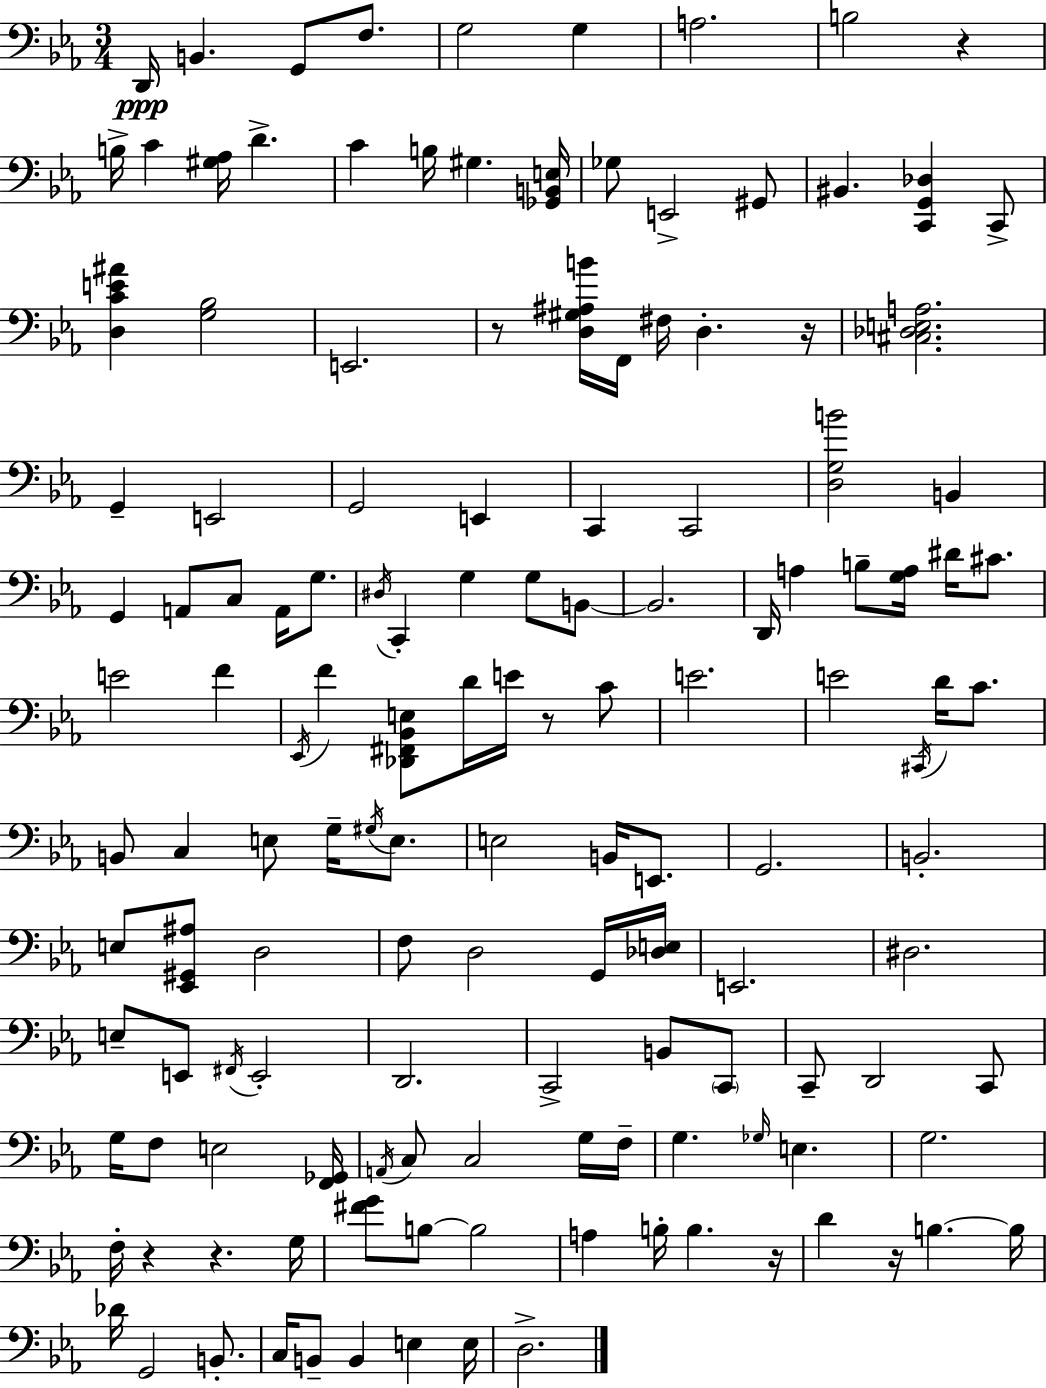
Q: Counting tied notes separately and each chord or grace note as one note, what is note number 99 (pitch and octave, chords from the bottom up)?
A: C2